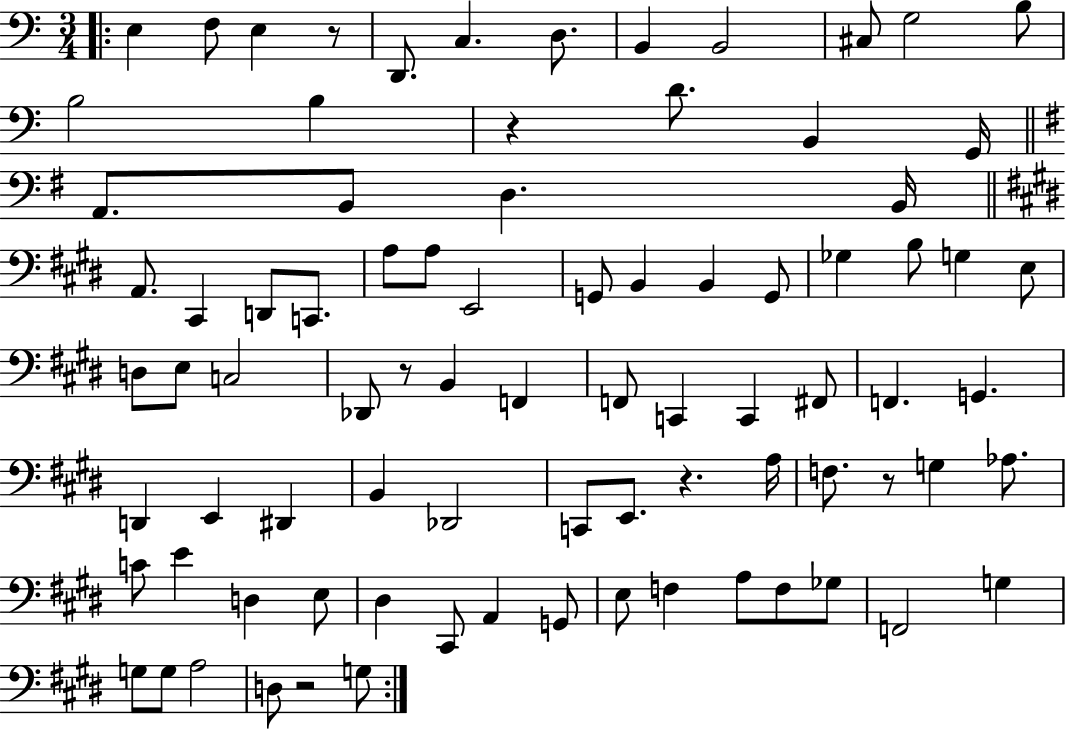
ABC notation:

X:1
T:
M:3/4
L:1/8
K:C clef=bass
|: E,2 F, E,2 z | D,,3/2 C,3 D,3/2 | B,,2 B,,4 | ^C, G,4 B, |
B,4 B,2 | z2 D3/2 B,,2 G,,/2 ||
K:G clef=bass
A,,3/2 B,, D,3 B,,/2 ||
K:E clef=bass
A,,3/2 C,,2 =D,, =C,,3/2 | A, A, E,,4 | =G,, B,,2 B,,2 =G,, | _G,2 B, =G,2 E, |
=D, E, =C,4 | _D,, z B,,2 =F,,2 | =F,, =C,,2 =C,,2 ^F,, | =F,,3 =G,,3 |
=D,,2 E,,2 ^D,,2 | B,,2 _D,,4 | =C,, E,,3/2 z3 A,/2 | =F,3/2 z =G,2 _A,3/2 |
=C E2 =D,2 E, | D,2 C,, A,,2 =G,, | E, =F,2 A, =F, _G, | =F,,4 =G,2 |
=G, =G, A,4 | =D, z4 =G, :|